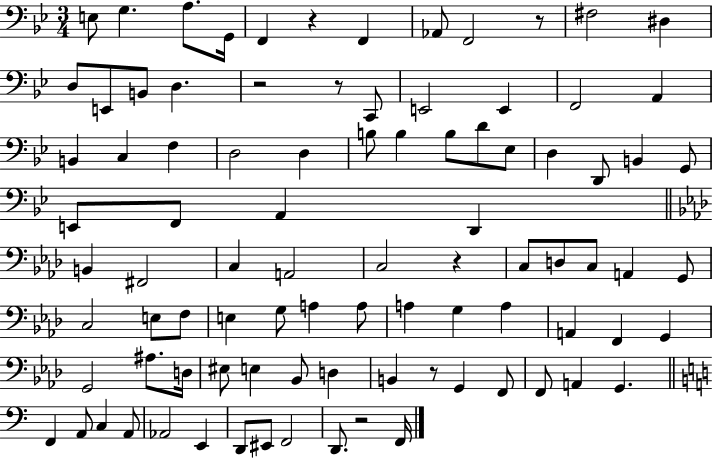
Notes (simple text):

E3/e G3/q. A3/e. G2/s F2/q R/q F2/q Ab2/e F2/h R/e F#3/h D#3/q D3/e E2/e B2/e D3/q. R/h R/e C2/e E2/h E2/q F2/h A2/q B2/q C3/q F3/q D3/h D3/q B3/e B3/q B3/e D4/e Eb3/e D3/q D2/e B2/q G2/e E2/e F2/e A2/q D2/q B2/q F#2/h C3/q A2/h C3/h R/q C3/e D3/e C3/e A2/q G2/e C3/h E3/e F3/e E3/q G3/e A3/q A3/e A3/q G3/q A3/q A2/q F2/q G2/q G2/h A#3/e. D3/s E#3/e E3/q Bb2/e D3/q B2/q R/e G2/q F2/e F2/e A2/q G2/q. F2/q A2/e C3/q A2/e Ab2/h E2/q D2/e E#2/e F2/h D2/e. R/h F2/s